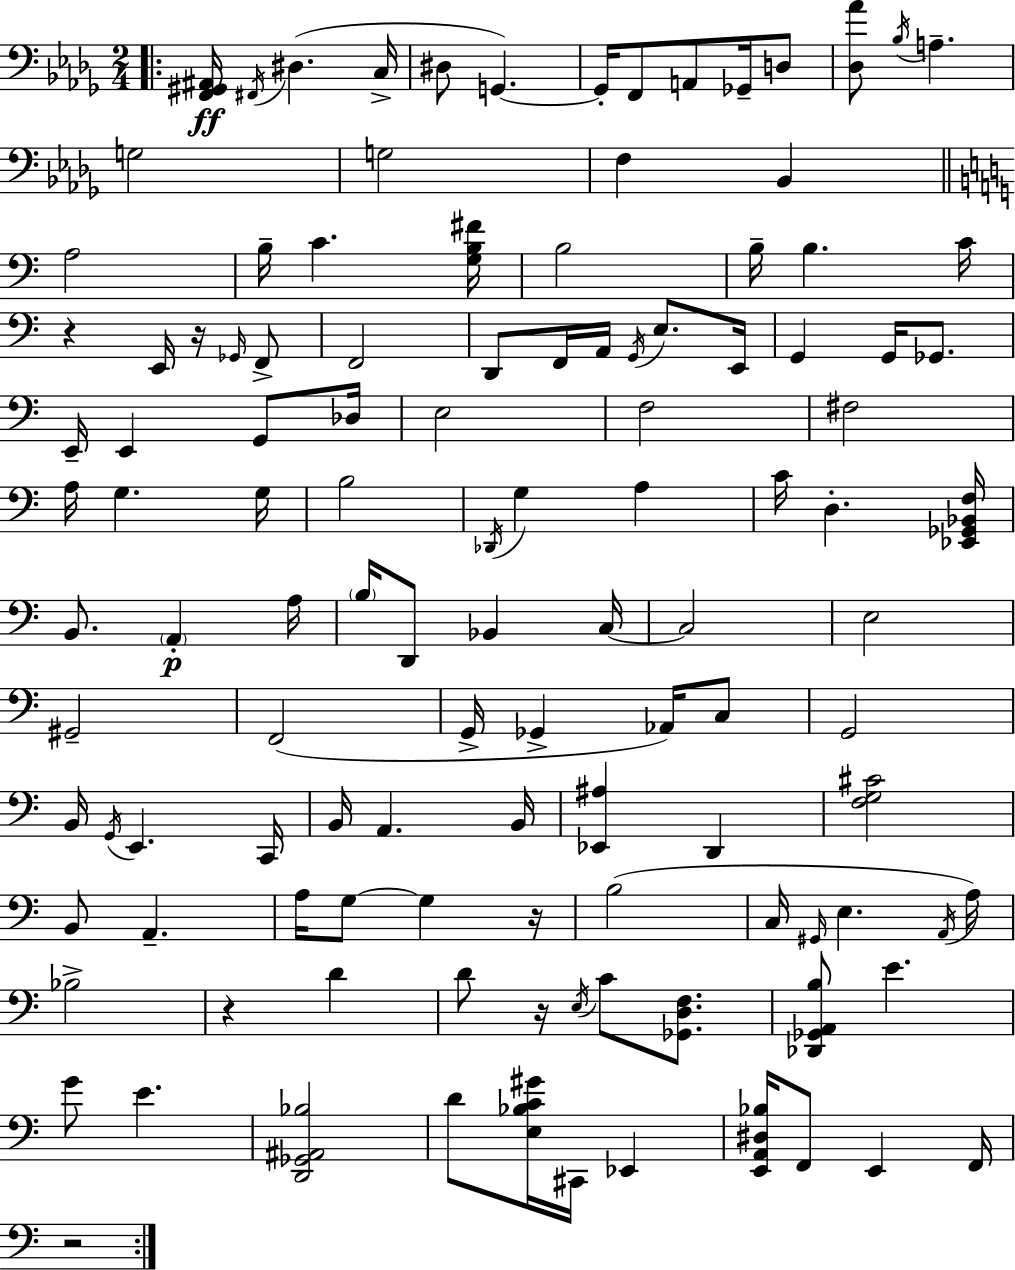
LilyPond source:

{
  \clef bass
  \numericTimeSignature
  \time 2/4
  \key bes \minor
  \repeat volta 2 { \bar ".|:" <f, gis, ais,>16\ff \acciaccatura { fis,16 } dis4.( c16-> | dis8 g,4.~) | g,16-. f,8 a,8 ges,16-- d8 | <des aes'>8 \acciaccatura { bes16 } a4.-- | \break g2 | g2 | f4 bes,4 | \bar "||" \break \key a \minor a2 | b16-- c'4. <g b fis'>16 | b2 | b16-- b4. c'16 | \break r4 e,16 r16 \grace { ges,16 } f,8-> | f,2 | d,8 f,16 a,16 \acciaccatura { g,16 } e8. e,16 | g,4 g,16 ges,8. | \break e,16-- e,4 g,8 des16 | e2 | f2 | fis2 | \break a16 g4. g16 | b2 | \acciaccatura { des,16 } g4 a4 | c'16 d4.-. <ees, ges, bes, f>16 | \break b,8. \parenthesize a,4-.\p a16 | \parenthesize b16 d,8 bes,4 c16~ | c2 | e2 | \break gis,2-- | f,2( | g,16-> ges,4-> aes,16) c8 | g,2 | \break b,16 \acciaccatura { g,16 } e,4. c,16 | b,16 a,4. b,16 | <ees, ais>4 d,4 | <f g cis'>2 | \break b,8 a,4.-- | a16 g8~ g4 r16 | b2( | c16 \grace { gis,16 } e4. \acciaccatura { a,16 } a16) | \break bes2-> | r4 d'4 | d'8 r16 \acciaccatura { e16 } c'8 <ges, d f>8. | <des, ges, a, b>8 e'4. | \break g'8 e'4. | <d, ges, ais, bes>2 | d'8 <e bes c' gis'>16 cis,16 ees,4 | <e, a, dis bes>16 f,8 e,4 f,16 | \break r2 | }
}